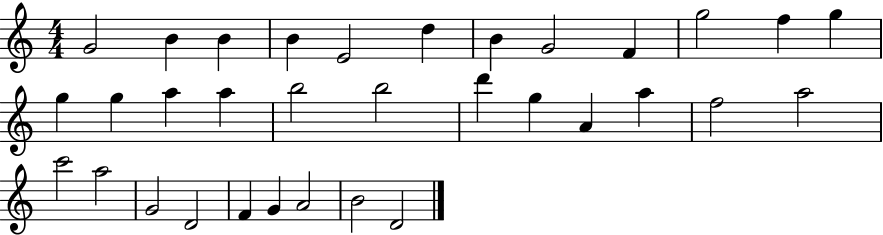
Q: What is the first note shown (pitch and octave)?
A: G4